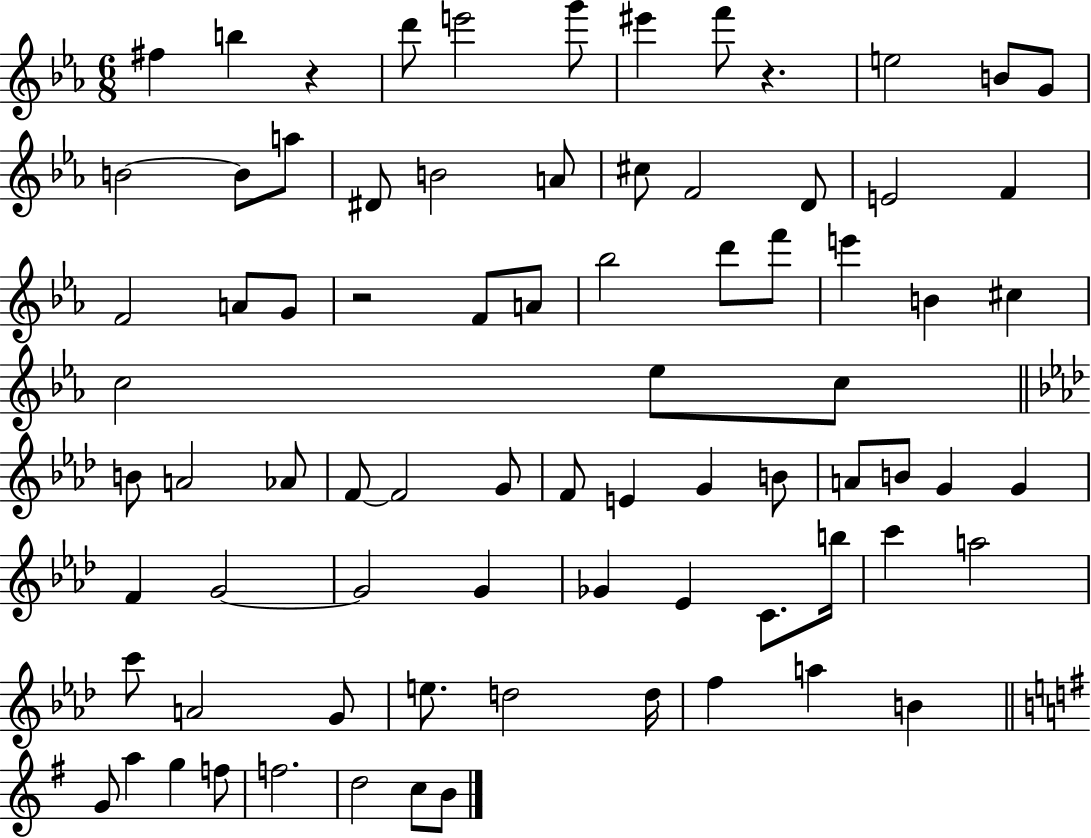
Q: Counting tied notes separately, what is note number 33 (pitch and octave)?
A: C5